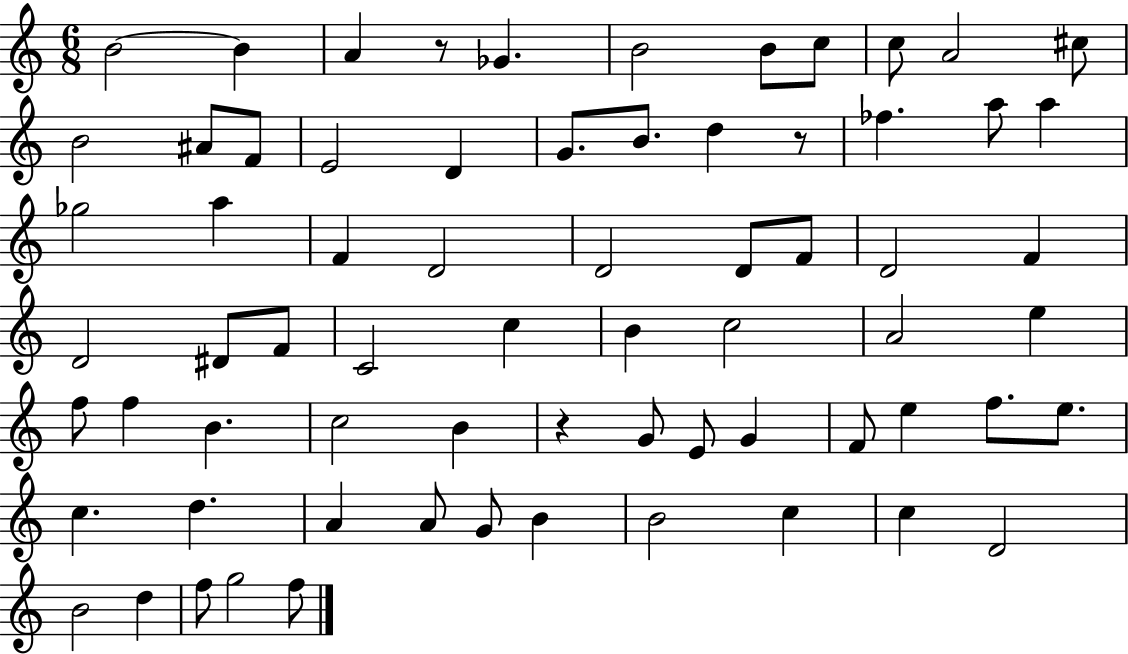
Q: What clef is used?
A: treble